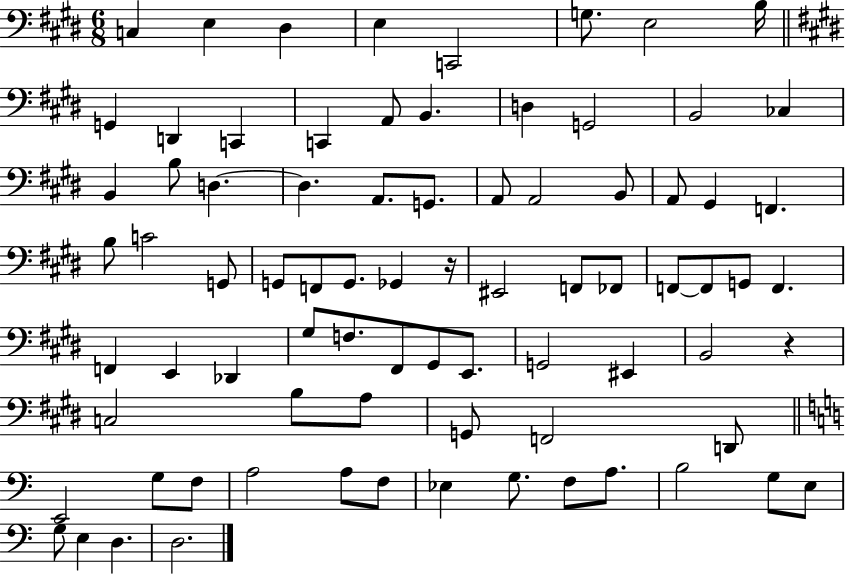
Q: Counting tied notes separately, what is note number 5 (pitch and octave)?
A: C2